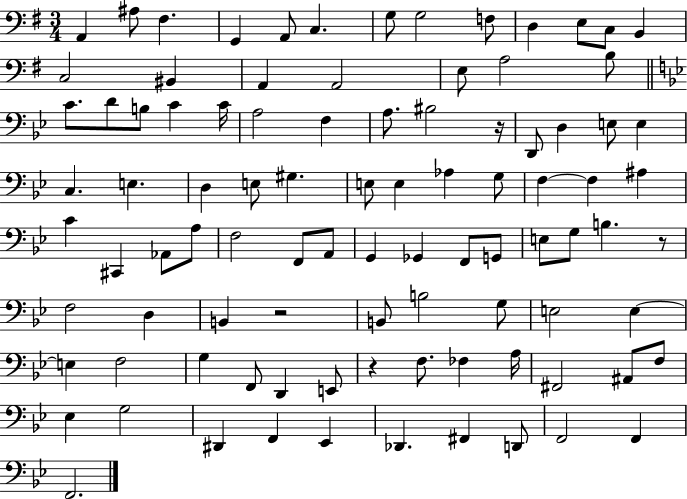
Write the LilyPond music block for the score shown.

{
  \clef bass
  \numericTimeSignature
  \time 3/4
  \key g \major
  a,4 ais8 fis4. | g,4 a,8 c4. | g8 g2 f8 | d4 e8 c8 b,4 | \break c2 bis,4 | a,4 a,2 | e8 a2 b8 | \bar "||" \break \key bes \major c'8. d'8 b8 c'4 c'16 | a2 f4 | a8. bis2 r16 | d,8 d4 e8 e4 | \break c4. e4. | d4 e8 gis4. | e8 e4 aes4 g8 | f4~ f4 ais4 | \break c'4 cis,4 aes,8 a8 | f2 f,8 a,8 | g,4 ges,4 f,8 g,8 | e8 g8 b4. r8 | \break f2 d4 | b,4 r2 | b,8 b2 g8 | e2 e4~ | \break e4 f2 | g4 f,8 d,4 e,8 | r4 f8. fes4 a16 | fis,2 ais,8 f8 | \break ees4 g2 | dis,4 f,4 ees,4 | des,4. fis,4 d,8 | f,2 f,4 | \break f,2. | \bar "|."
}